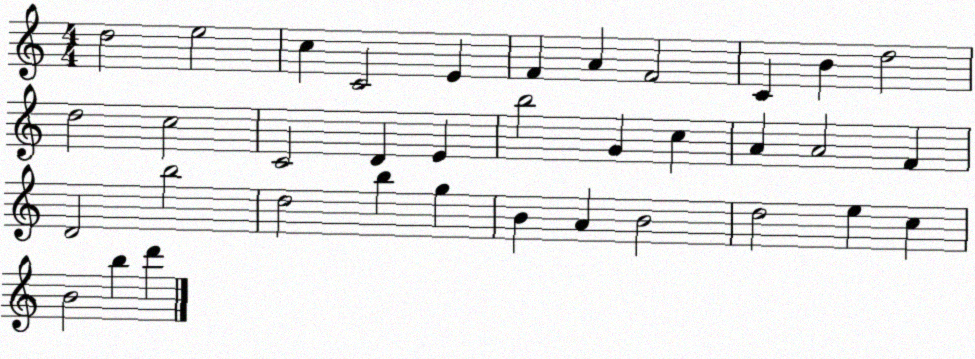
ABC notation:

X:1
T:
M:4/4
L:1/8
K:C
d4 e4 | c2 C4 E2 | F2 A2 F4 | C2 B2 d4 |
d4 c4 | C4 D2 E2 | b4 G2 c2 | A2 A4 F2 |
D4 b4 | d4 b2 g2 | B2 A2 B4 | d4 e2 c2 |
B4 b2 d'2 |]